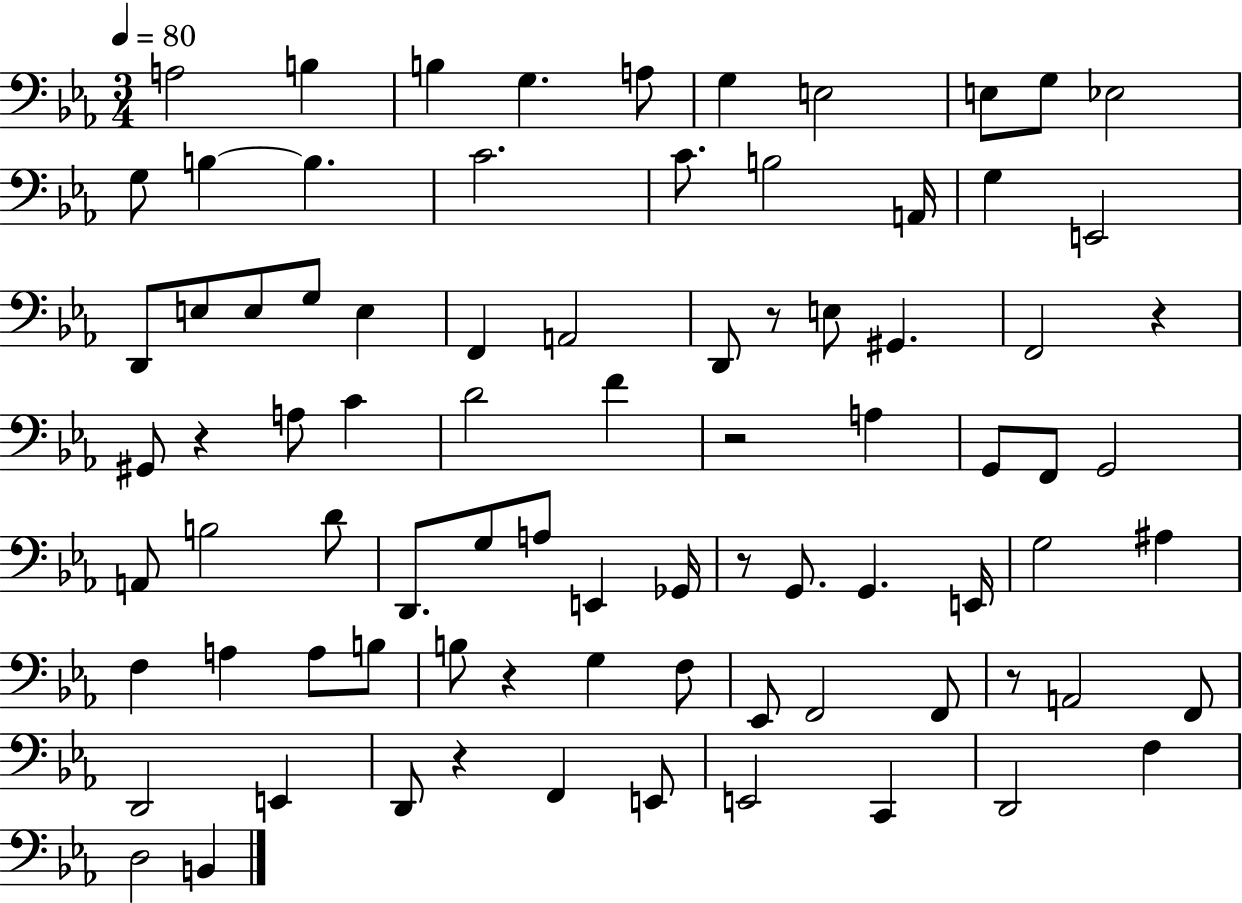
A3/h B3/q B3/q G3/q. A3/e G3/q E3/h E3/e G3/e Eb3/h G3/e B3/q B3/q. C4/h. C4/e. B3/h A2/s G3/q E2/h D2/e E3/e E3/e G3/e E3/q F2/q A2/h D2/e R/e E3/e G#2/q. F2/h R/q G#2/e R/q A3/e C4/q D4/h F4/q R/h A3/q G2/e F2/e G2/h A2/e B3/h D4/e D2/e. G3/e A3/e E2/q Gb2/s R/e G2/e. G2/q. E2/s G3/h A#3/q F3/q A3/q A3/e B3/e B3/e R/q G3/q F3/e Eb2/e F2/h F2/e R/e A2/h F2/e D2/h E2/q D2/e R/q F2/q E2/e E2/h C2/q D2/h F3/q D3/h B2/q